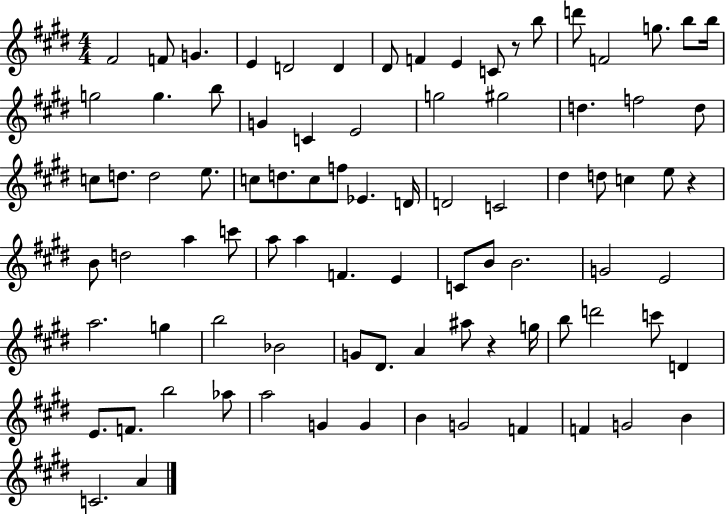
{
  \clef treble
  \numericTimeSignature
  \time 4/4
  \key e \major
  fis'2 f'8 g'4. | e'4 d'2 d'4 | dis'8 f'4 e'4 c'8 r8 b''8 | d'''8 f'2 g''8. b''8 b''16 | \break g''2 g''4. b''8 | g'4 c'4 e'2 | g''2 gis''2 | d''4. f''2 d''8 | \break c''8 d''8. d''2 e''8. | c''8 d''8. c''8 f''8 ees'4. d'16 | d'2 c'2 | dis''4 d''8 c''4 e''8 r4 | \break b'8 d''2 a''4 c'''8 | a''8 a''4 f'4. e'4 | c'8 b'8 b'2. | g'2 e'2 | \break a''2. g''4 | b''2 bes'2 | g'8 dis'8. a'4 ais''8 r4 g''16 | b''8 d'''2 c'''8 d'4 | \break e'8. f'8. b''2 aes''8 | a''2 g'4 g'4 | b'4 g'2 f'4 | f'4 g'2 b'4 | \break c'2. a'4 | \bar "|."
}